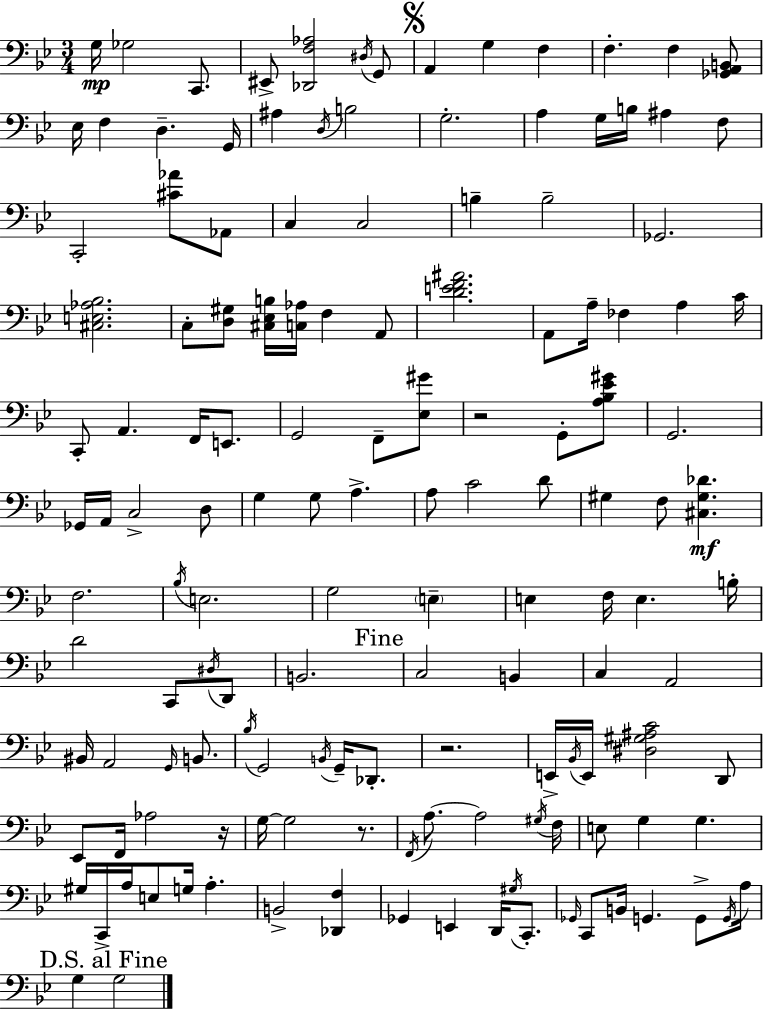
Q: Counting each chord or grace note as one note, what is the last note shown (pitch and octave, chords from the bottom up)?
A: G3